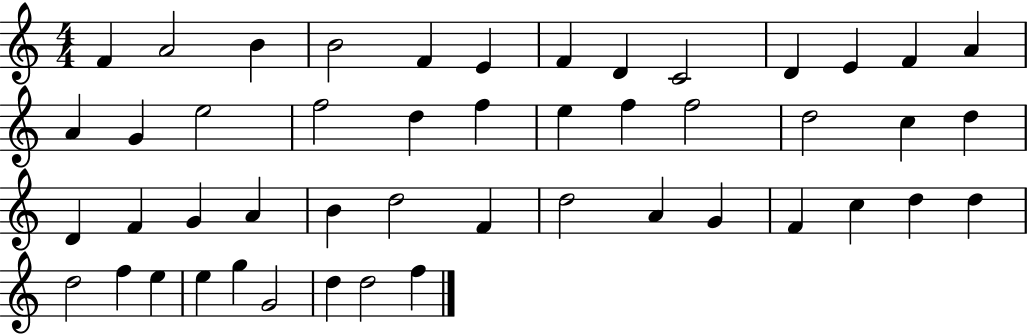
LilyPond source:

{
  \clef treble
  \numericTimeSignature
  \time 4/4
  \key c \major
  f'4 a'2 b'4 | b'2 f'4 e'4 | f'4 d'4 c'2 | d'4 e'4 f'4 a'4 | \break a'4 g'4 e''2 | f''2 d''4 f''4 | e''4 f''4 f''2 | d''2 c''4 d''4 | \break d'4 f'4 g'4 a'4 | b'4 d''2 f'4 | d''2 a'4 g'4 | f'4 c''4 d''4 d''4 | \break d''2 f''4 e''4 | e''4 g''4 g'2 | d''4 d''2 f''4 | \bar "|."
}